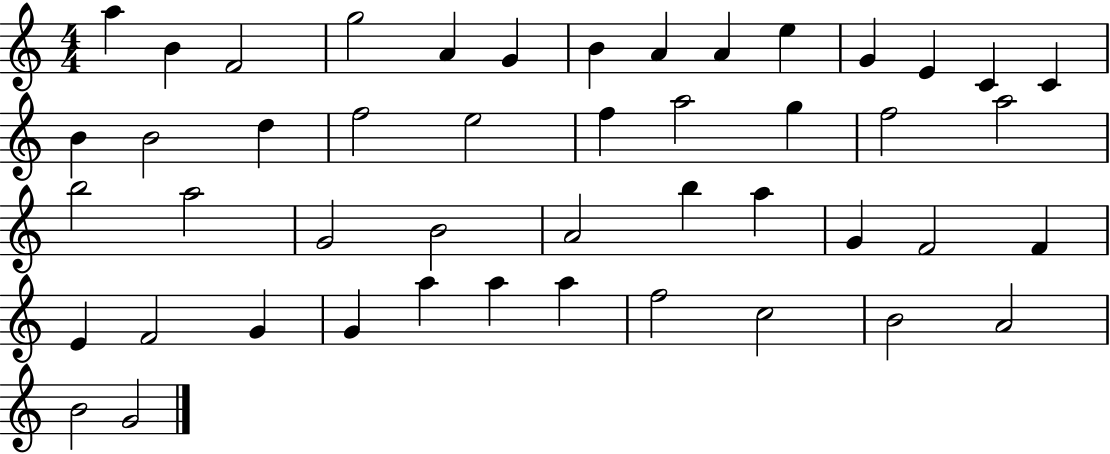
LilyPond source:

{
  \clef treble
  \numericTimeSignature
  \time 4/4
  \key c \major
  a''4 b'4 f'2 | g''2 a'4 g'4 | b'4 a'4 a'4 e''4 | g'4 e'4 c'4 c'4 | \break b'4 b'2 d''4 | f''2 e''2 | f''4 a''2 g''4 | f''2 a''2 | \break b''2 a''2 | g'2 b'2 | a'2 b''4 a''4 | g'4 f'2 f'4 | \break e'4 f'2 g'4 | g'4 a''4 a''4 a''4 | f''2 c''2 | b'2 a'2 | \break b'2 g'2 | \bar "|."
}